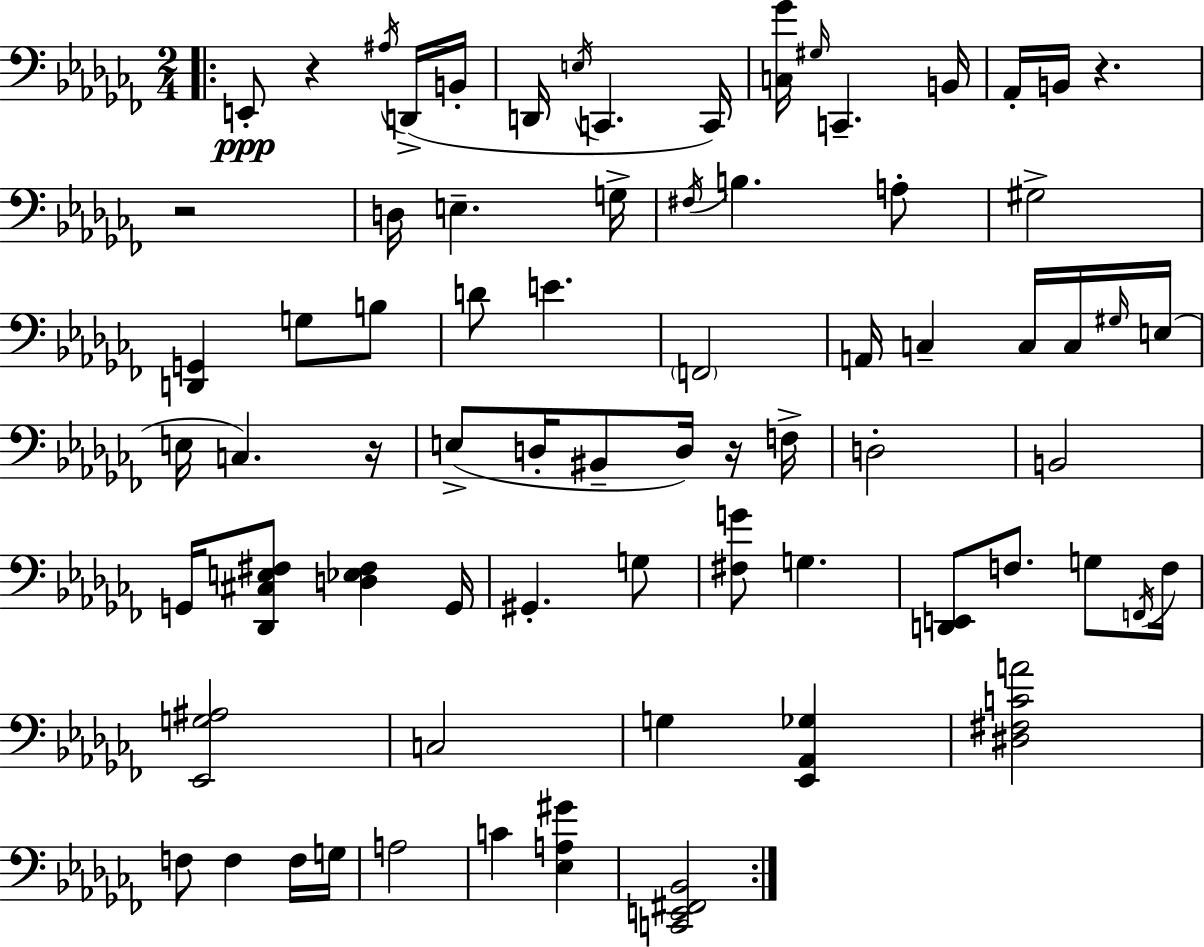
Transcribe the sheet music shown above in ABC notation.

X:1
T:
M:2/4
L:1/8
K:Abm clef=bass
|: !ppp!.=E,, z2 {/^A,/2} (!accent!=D,,/2 .=B,,/2 | =D,,/2 {/=E,/2} =C,,3 =C,,/2) | [=C,G]/2 {^G,/2} !tenuto!=C,,3 =B,,/2 | .A,,/2 =B,,/2 z3 |
z4 | =D,/2 !tenuto!=E,3 !accent!=G,/2 | {/^F,/2} =B,3 .=A, | !accent!^G,4 |
[=D,,=G,,]2 =G, =B, | =D =E3 | =F,,4 | =A,,/2 !tenuto!=C,2 =C,/2 =C,/2 {^G,/2} (=E,/2 |
=E,/2 =C,3) z/2 | (!accent!=E, .=D,/2 !tenuto!^B,, =D,/2) z/2 !accent!=F,/2 | .=D,4 | =B,,4 |
=G,,/2 [D,,^C,=E,^F,] [=D,_E,^F,]2 =G,,/2 | .^G,,3 =G, | [^F,=G] =G,3 | [=D,,=E,,] =F,3/2 =G, {/=F,,/2} =F,/2 |
[E,,=G,^A,]4 | =C,4 | =G,2 [E,,A,,_G,]2 | [^D,^F,=C=A]4 |
=F, =F,2 =F,/2 =G,/2 | =A,4 | =C2 [E,=A,^G]2 | [=C,,=E,,^F,,B,,]4 :|